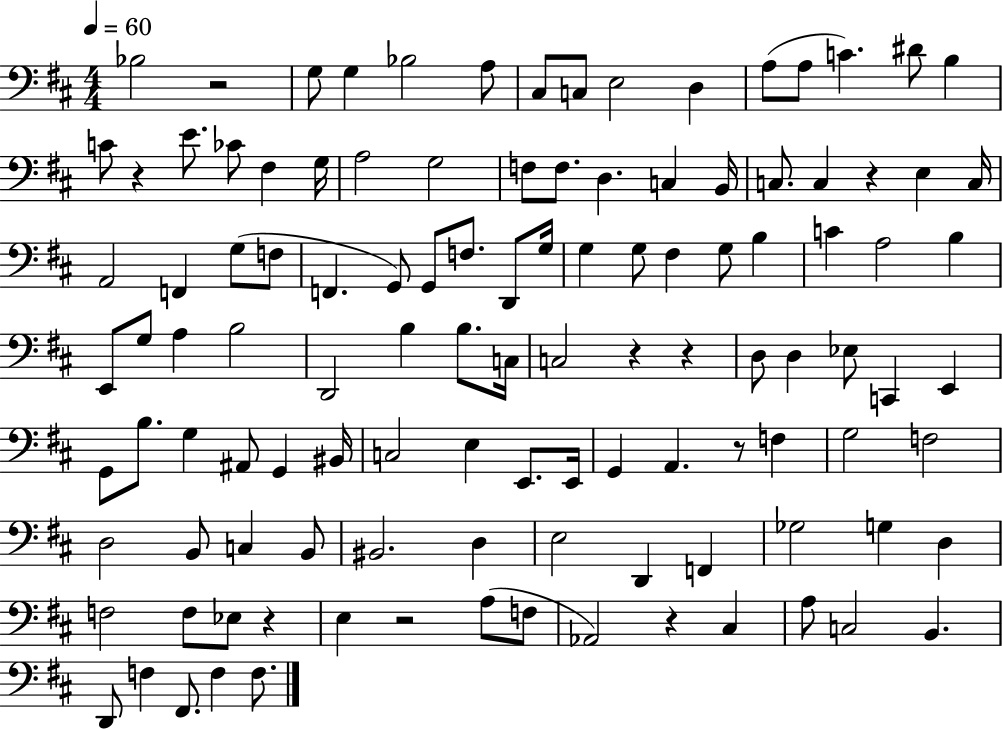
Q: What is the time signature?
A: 4/4